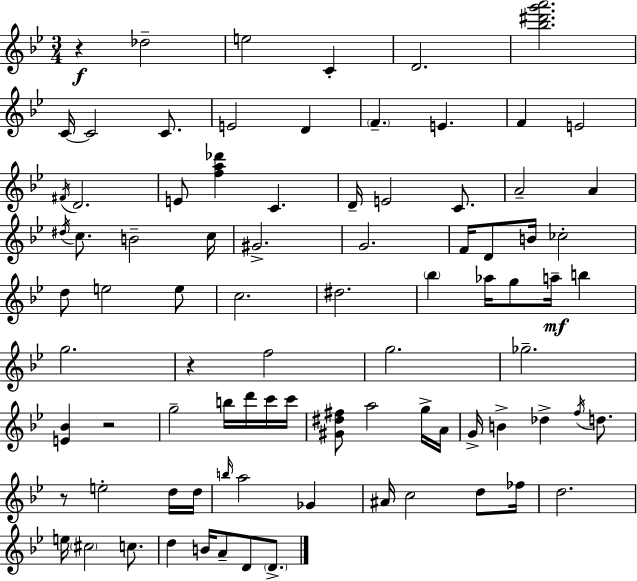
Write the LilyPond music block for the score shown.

{
  \clef treble
  \numericTimeSignature
  \time 3/4
  \key g \minor
  r4\f des''2-- | e''2 c'4-. | d'2. | <bes'' dis''' g''' a'''>2. | \break c'16~ c'2 c'8. | e'2 d'4 | \parenthesize f'4.-- e'4. | f'4 e'2 | \break \acciaccatura { fis'16 } d'2. | e'8 <f'' a'' des'''>4 c'4. | d'16-- e'2 c'8. | a'2-- a'4 | \break \acciaccatura { dis''16 } c''8. b'2-- c''16 | gis'2.-> | g'2. | f'16 d'8 b'16 ces''2-. | \break d''8 e''2 e''8 | c''2. | dis''2. | \parenthesize bes''4 aes''16 g''8 a''16--\mf b''4 | \break g''2. | r4 f''2 | g''2. | ges''2.-- | \break <e' bes'>4 r2 | g''2-- b''16 d'''16 c'''16 c'''16 | <gis' dis'' fis''>8 a''2 g''16-> a'16 | g'16-> b'4-> des''4-> \acciaccatura { f''16 } d''8. | \break r8 e''2-. d''16 d''16 | \grace { b''16 } a''2 ges'4 | ais'16 c''2 d''8 fes''16 | d''2. | \break e''16 \parenthesize cis''2 c''8. | d''4 b'16 a'8-- d'8 \parenthesize d'8.-> | \bar "|."
}